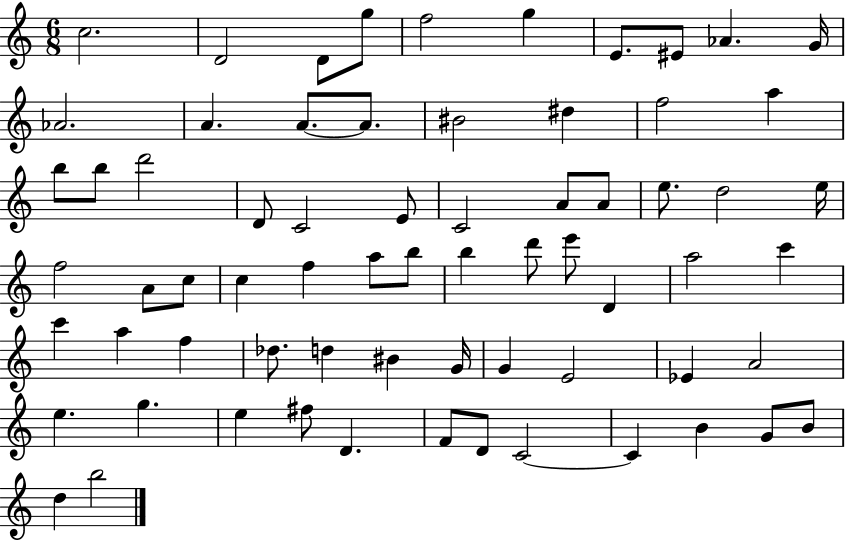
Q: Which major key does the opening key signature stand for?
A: C major